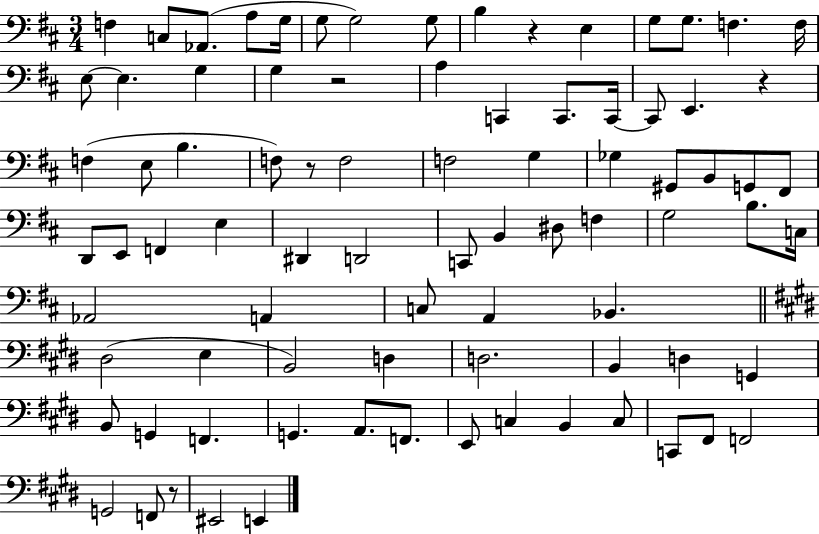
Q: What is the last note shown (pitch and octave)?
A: E2